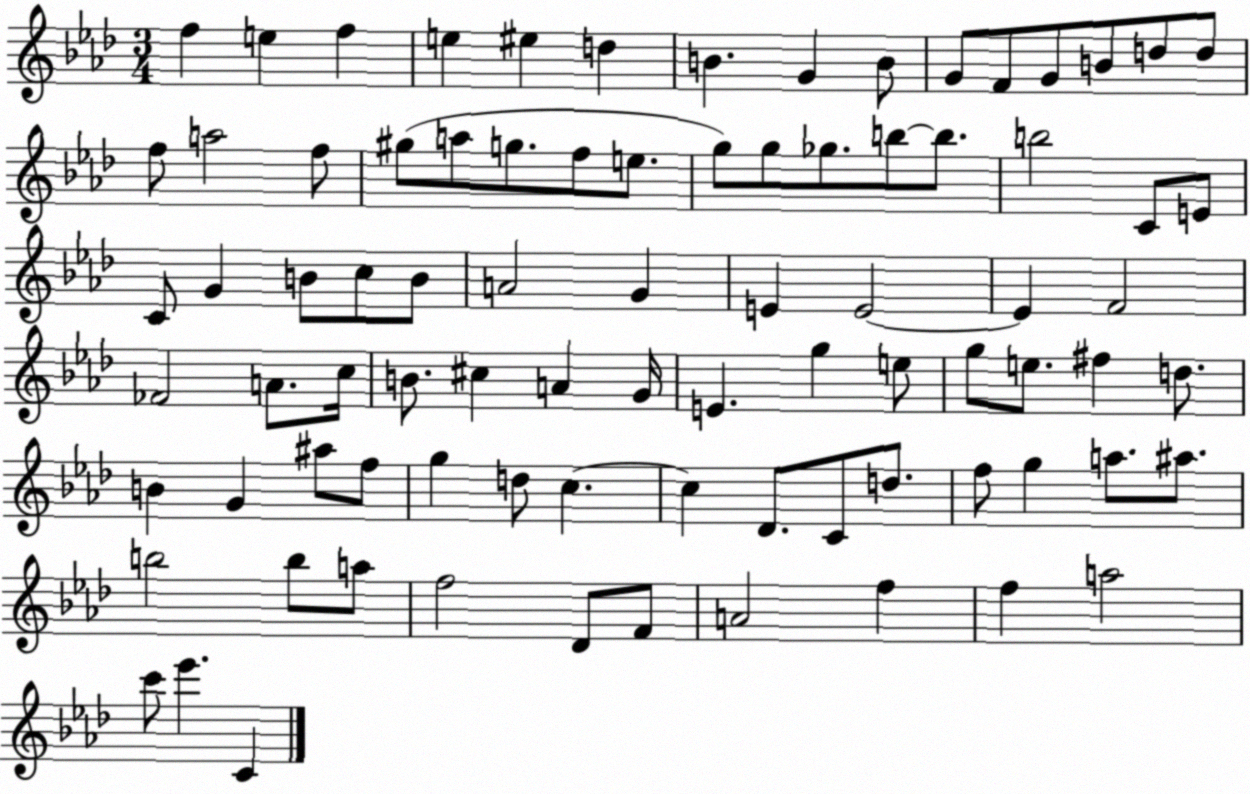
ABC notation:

X:1
T:
M:3/4
L:1/8
K:Ab
f2 =e2 f2 | =e2 ^e2 =d2 | =B3 G2 =B | G F G =B =d =d |
f =a4 f | (^g =a =g3/2 f =e3/2 | g) g _g3/2 =b- =b3/2 | =b4 C =E |
C G2 =B c =B | =A4 G2 | =E2 =E4- | =E2 F4 |
_F4 =A3/2 c/2 | =B3/2 ^c2 =A2 G/2 | =E3 g2 =e | g =e3/2 ^f2 =d3/2 |
=B2 G2 ^a f | g2 =d c3- | c2 D3/2 C =d3/2 | f g2 =a3/2 ^a3/2 |
=b4 =b =a | f4 D F | =A4 f2 | f2 =a4 |
c' e'3 C2 |]